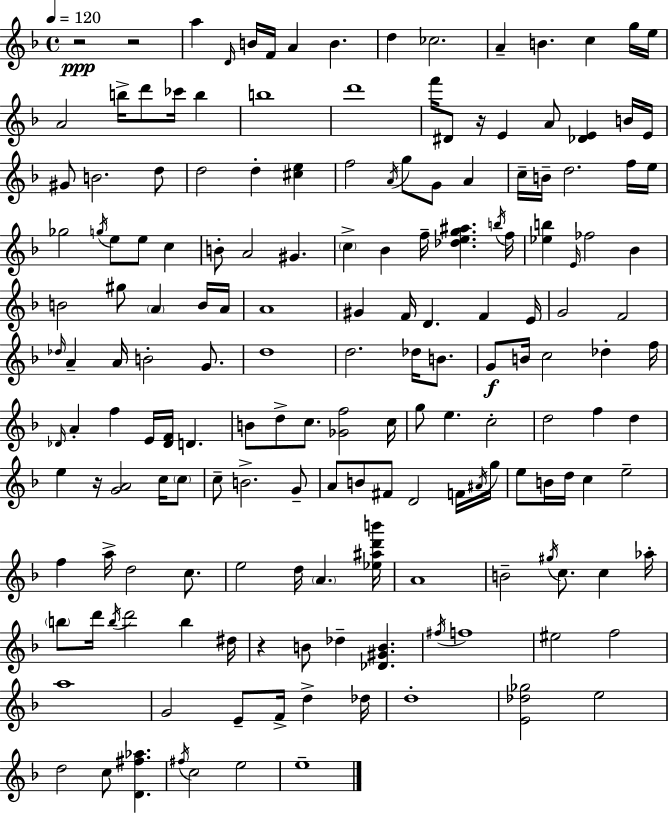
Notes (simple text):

R/h R/h A5/q {D4/s} B4/s F4/s A4/q B4/q. D5/q Cb5/h. A4/q B4/q. C5/q G5/s E5/s A4/h B5/s D6/e Cb6/s B5/q B5/w D6/w F6/s D#4/e R/s E4/q A4/e [Db4,E4]/q B4/s E4/s G#4/e B4/h. D5/e D5/h D5/q [C#5,E5]/q F5/h {A4/s} G5/e G4/e A4/q C5/s B4/s D5/h. F5/s E5/s Gb5/h {G5/s} E5/e E5/e C5/q B4/e A4/h G#4/q. C5/q Bb4/q F5/s [Db5,E5,G5,A#5]/q. {B5/s} F5/s [Eb5,B5]/q {E4/s} Fb5/h Bb4/q B4/h G#5/e A4/q B4/s A4/s A4/w G#4/q F4/s D4/q. F4/q E4/s G4/h F4/h {Db5/s} A4/q A4/s B4/h G4/e. D5/w D5/h. Db5/s B4/e. G4/e B4/s C5/h Db5/q F5/s {Db4/s} A4/q F5/q E4/s [Db4,F4]/s D4/q. B4/e D5/e C5/e. [Gb4,F5]/h C5/s G5/e E5/q. C5/h D5/h F5/q D5/q E5/q R/s [G4,A4]/h C5/s C5/e C5/e B4/h. G4/e A4/e B4/e F#4/e D4/h F4/s {A#4/s} G5/s E5/e B4/s D5/s C5/q E5/h F5/q A5/s D5/h C5/e. E5/h D5/s A4/q. [Eb5,A#5,D6,B6]/s A4/w B4/h {G#5/s} C5/e. C5/q Ab5/s B5/e D6/s {B5/s} D6/h B5/q D#5/s R/q B4/e Db5/q [Db4,G#4,B4]/q. {F#5/s} F5/w E#5/h F5/h A5/w G4/h E4/e F4/s D5/q Db5/s D5/w [E4,Db5,Gb5]/h E5/h D5/h C5/e [D4,F#5,Ab5]/q. {F#5/s} C5/h E5/h E5/w